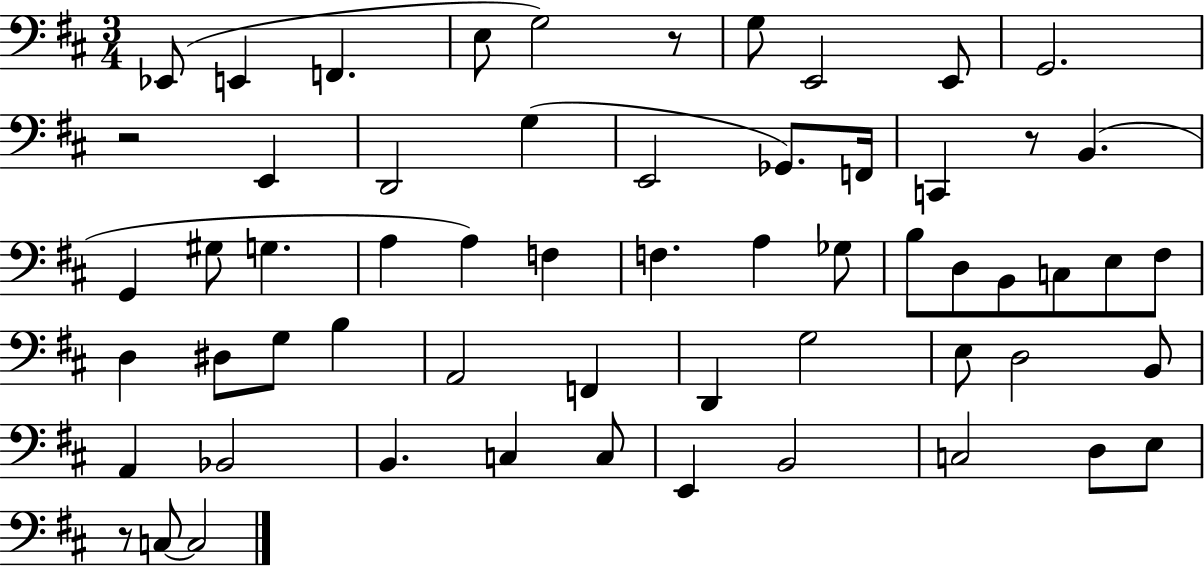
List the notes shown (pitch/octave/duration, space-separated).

Eb2/e E2/q F2/q. E3/e G3/h R/e G3/e E2/h E2/e G2/h. R/h E2/q D2/h G3/q E2/h Gb2/e. F2/s C2/q R/e B2/q. G2/q G#3/e G3/q. A3/q A3/q F3/q F3/q. A3/q Gb3/e B3/e D3/e B2/e C3/e E3/e F#3/e D3/q D#3/e G3/e B3/q A2/h F2/q D2/q G3/h E3/e D3/h B2/e A2/q Bb2/h B2/q. C3/q C3/e E2/q B2/h C3/h D3/e E3/e R/e C3/e C3/h